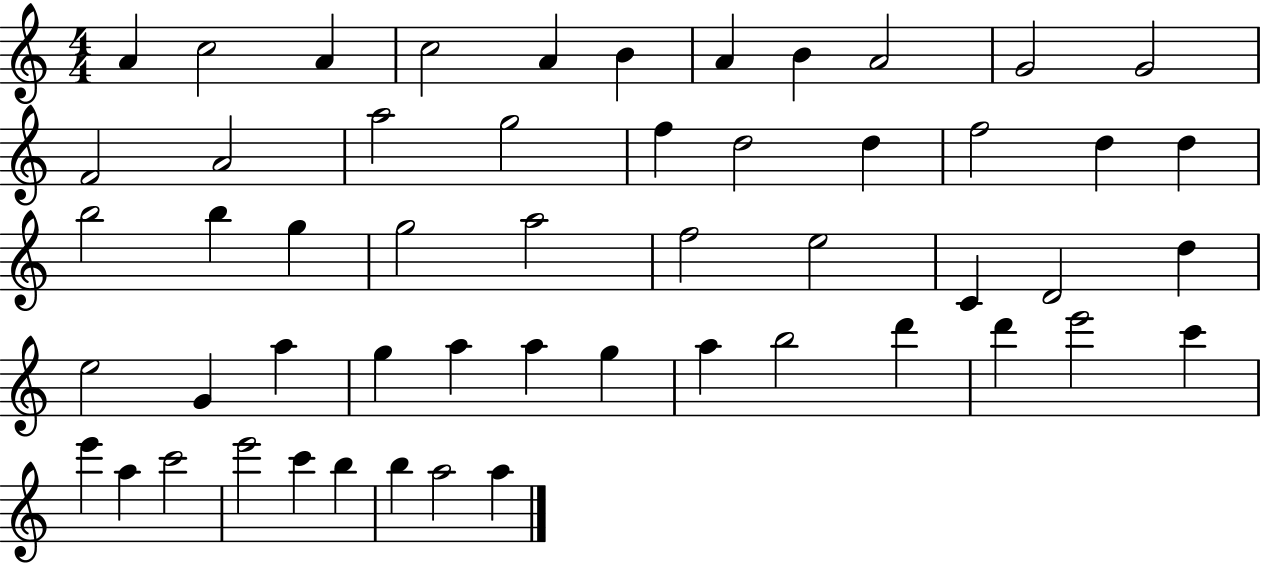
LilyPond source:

{
  \clef treble
  \numericTimeSignature
  \time 4/4
  \key c \major
  a'4 c''2 a'4 | c''2 a'4 b'4 | a'4 b'4 a'2 | g'2 g'2 | \break f'2 a'2 | a''2 g''2 | f''4 d''2 d''4 | f''2 d''4 d''4 | \break b''2 b''4 g''4 | g''2 a''2 | f''2 e''2 | c'4 d'2 d''4 | \break e''2 g'4 a''4 | g''4 a''4 a''4 g''4 | a''4 b''2 d'''4 | d'''4 e'''2 c'''4 | \break e'''4 a''4 c'''2 | e'''2 c'''4 b''4 | b''4 a''2 a''4 | \bar "|."
}